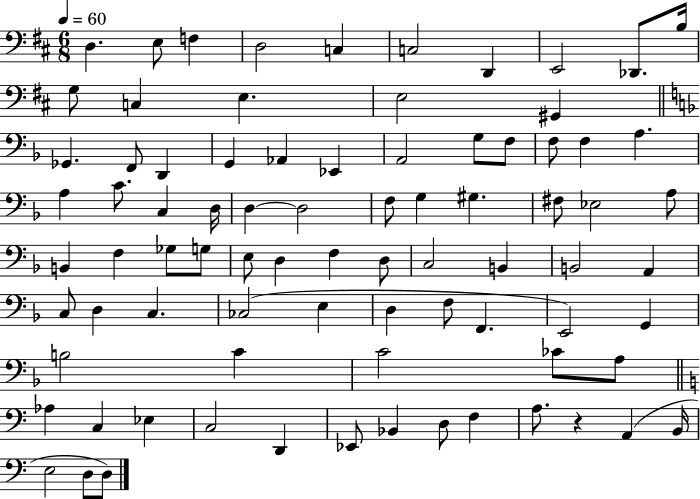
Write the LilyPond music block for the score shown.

{
  \clef bass
  \numericTimeSignature
  \time 6/8
  \key d \major
  \tempo 4 = 60
  d4. e8 f4 | d2 c4 | c2 d,4 | e,2 des,8. b16 | \break g8 c4 e4. | e2 gis,4 | \bar "||" \break \key f \major ges,4. f,8 d,4 | g,4 aes,4 ees,4 | a,2 g8 f8 | f8 f4 a4. | \break a4 c'8. c4 d16 | d4~ d2 | f8 g4 gis4. | fis8 ees2 a8 | \break b,4 f4 ges8 g8 | e8 d4 f4 d8 | c2 b,4 | b,2 a,4 | \break c8 d4 c4. | ces2( e4 | d4 f8 f,4. | e,2) g,4 | \break b2 c'4 | c'2 ces'8 a8 | \bar "||" \break \key c \major aes4 c4 ees4 | c2 d,4 | ees,8 bes,4 d8 f4 | a8. r4 a,4( b,16 | \break e2 d8 d8) | \bar "|."
}